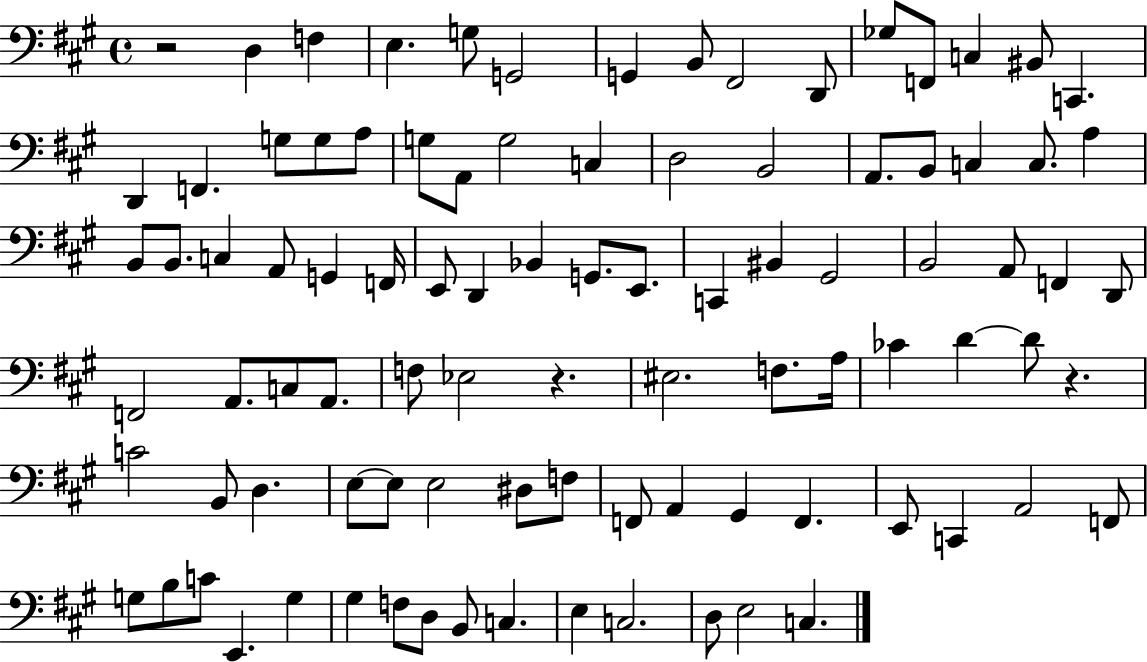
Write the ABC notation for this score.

X:1
T:
M:C
L:1/8
K:A clef=bass
z4 D,2 =F,2 | E,3 =G, =G,,4 | =G,,2 B,, F,,4 D,, | _G, =F,, =C,2 ^B,, =C,,3 |
D,,2 =F,,3 =G, =G, A, | =G, A,, =G,4 =C,2 | D,4 B,,4 | A,,3/2 B,, =C,2 =C,3/2 A,2 |
B,, B,,3/2 =C,2 A,, =G,,2 =F,,/2 | E,, D,,2 _B,,2 =G,,3/2 E,,3/2 | =C,,2 ^B,,2 G,,4 | B,,4 A,, =F,,2 D,, |
=F,,4 A,,3/2 =C, A,,3/2 | =F, _E,4 z3 | ^E,6 =F,3/2 A,/2 | _C2 D2- D z3 |
=C4 B,, D,3 | E,- E, E,4 ^D, =F, | =F,, A,,2 G,,2 =F,,3 | E,, =C,,2 A,,4 =F,, |
=G, B, =C E,,3 =G,2 | G,2 =F, D, B,, =C,3 | E,2 =C,6 | D, E,4 =C,3 |]